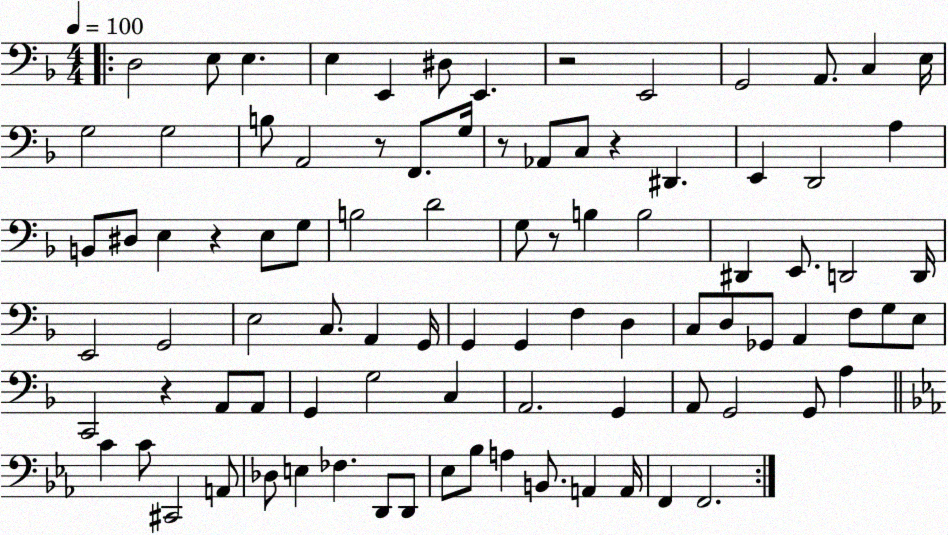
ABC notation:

X:1
T:
M:4/4
L:1/8
Q:1/4=100
K:F clef=bass
|: D,4 E, E,3 | E,2 E,,2 ^D, E,,3 | z4 E,,4 | G,,4 A,,3/2 C,2 E,/2 |
G,4 G,4 | =B, A,,4 z F,,3/2 G,/2 | z _A,, C, z2 ^D,,3 | E,,2 D,,4 A,2 |
=B,, ^D, E,2 z2 E, G, | =B,4 D4 | G, z =B,2 =B,4 | ^D,,2 E,,3/2 =D,,4 =D,,/2 |
E,,4 G,,4 | E,4 C,3/2 A,,2 G,,/2 | G,,2 G,,2 F,2 D,2 | C, D, _G,, A,,2 F, =G, E, |
C,,4 z2 A,, A,, | G,,2 G,4 C,2 | A,,6 G,,2 | A,, G,,4 G,, A,2 ||
K:Eb clef=bass
C2 C ^C,,4 =A,, | _D, =E,2 _F,3 =D,, =D,, | E, B, =A,2 =B,,3/2 =A,,2 =A,,/2 | F,,2 F,,6 :|